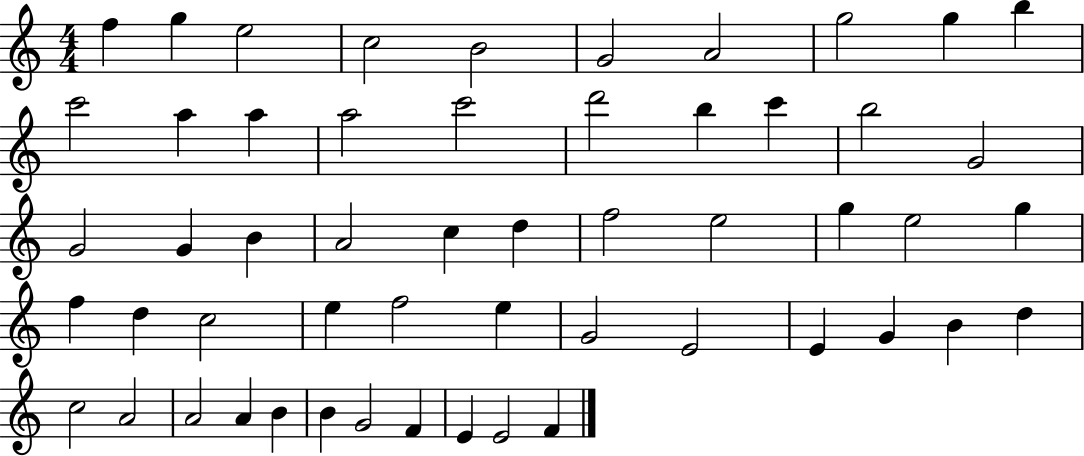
{
  \clef treble
  \numericTimeSignature
  \time 4/4
  \key c \major
  f''4 g''4 e''2 | c''2 b'2 | g'2 a'2 | g''2 g''4 b''4 | \break c'''2 a''4 a''4 | a''2 c'''2 | d'''2 b''4 c'''4 | b''2 g'2 | \break g'2 g'4 b'4 | a'2 c''4 d''4 | f''2 e''2 | g''4 e''2 g''4 | \break f''4 d''4 c''2 | e''4 f''2 e''4 | g'2 e'2 | e'4 g'4 b'4 d''4 | \break c''2 a'2 | a'2 a'4 b'4 | b'4 g'2 f'4 | e'4 e'2 f'4 | \break \bar "|."
}